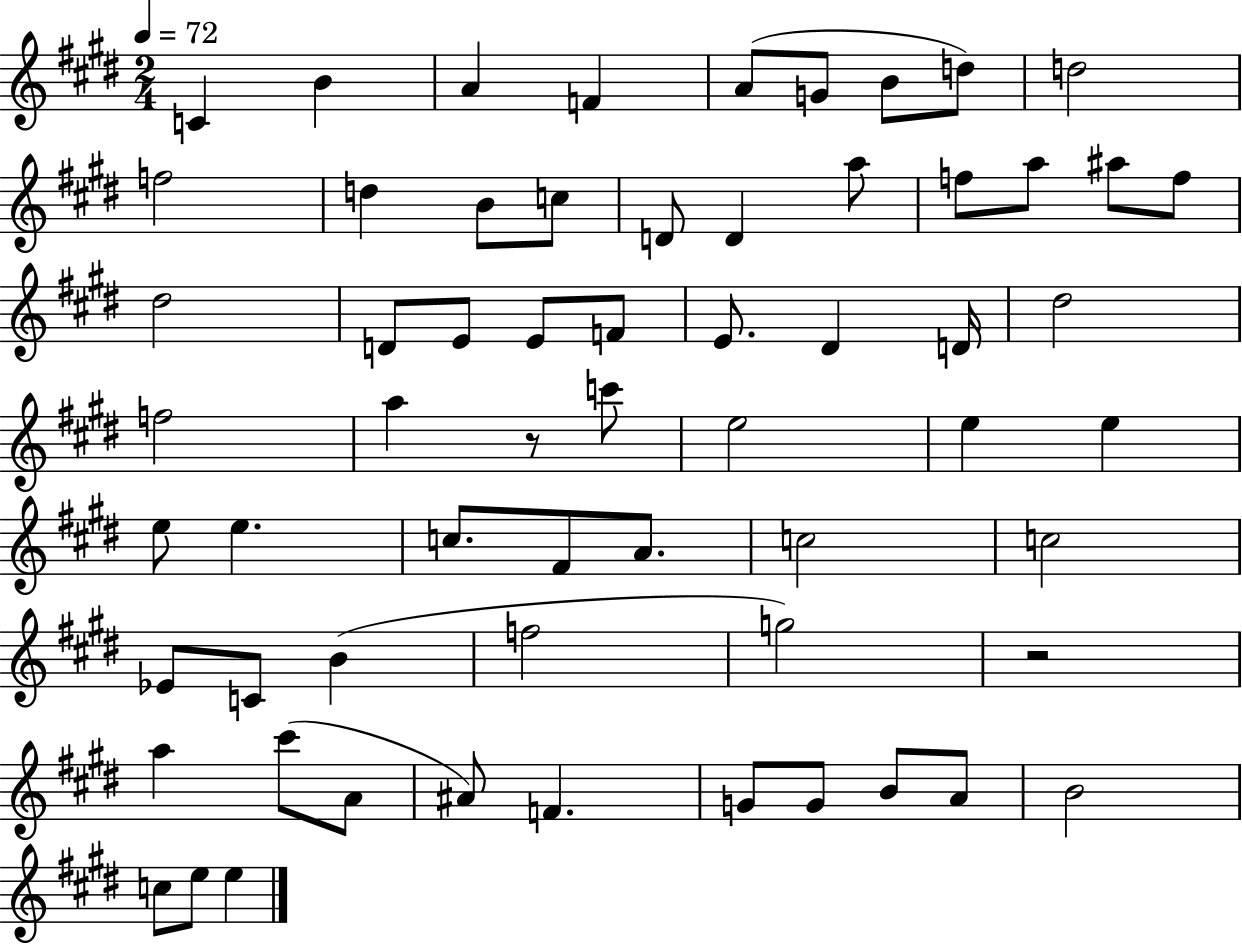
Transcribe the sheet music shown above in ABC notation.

X:1
T:
M:2/4
L:1/8
Q:1/4=72
K:E
=C2 B2 | A2 =F2 | (A =G B =d) | =d4 |
=f4 | =d2 B =c | =D =D2 a | =f a ^a =f |
d4 | =D E E =F | E3/2 D2 =D/2 | d4 |
=f4 | a2 z =c' | e4 | e2 e2 |
e e3 | =c3/2 F A3/2 | =c4 | =c4 |
_E =C (B2 | =f4 | =g4) | z4 |
a2 (c' A | ^A) =F3 | =G =G B A | B4 |
=c e e2 |]